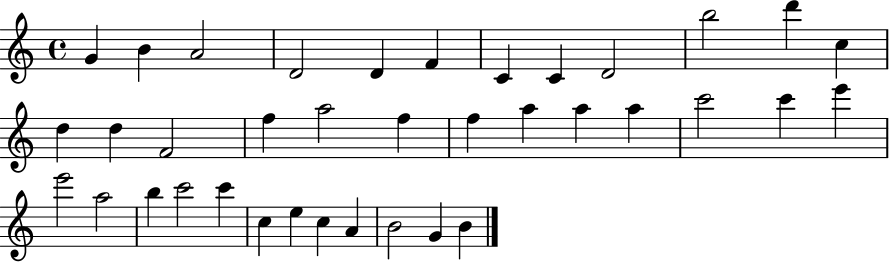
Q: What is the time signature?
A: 4/4